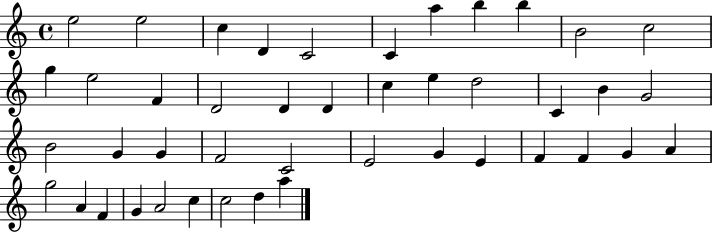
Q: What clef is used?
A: treble